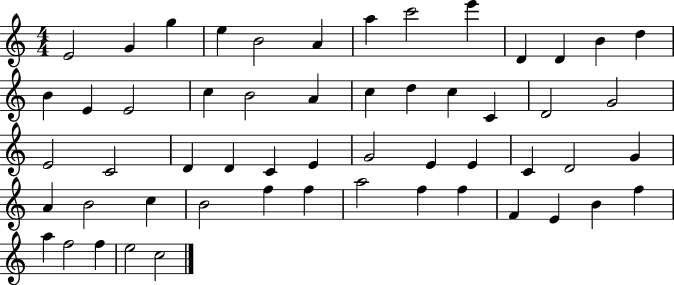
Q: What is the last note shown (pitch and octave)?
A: C5